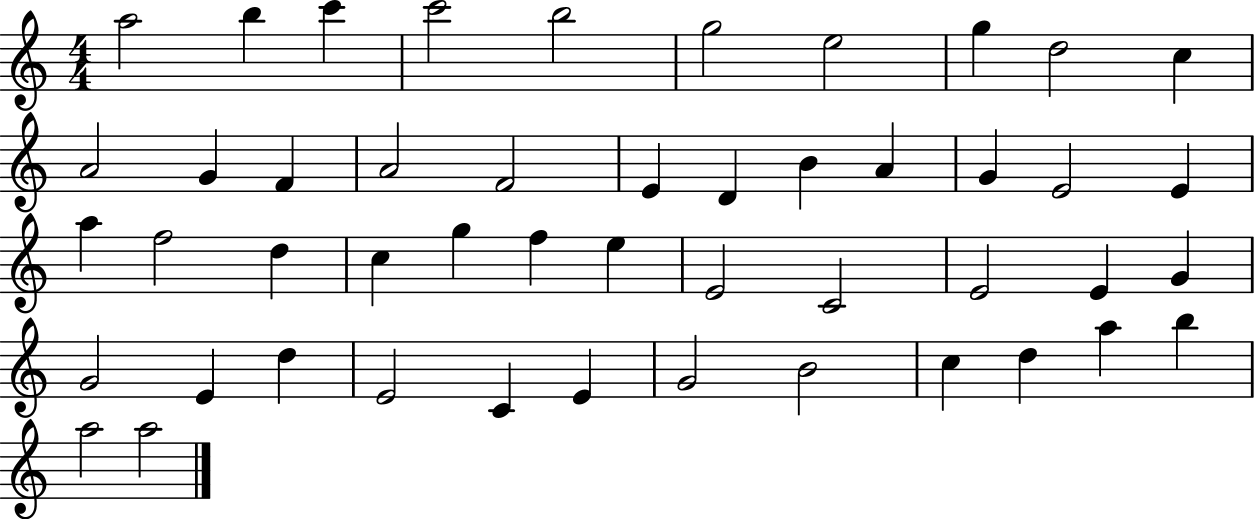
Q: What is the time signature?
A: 4/4